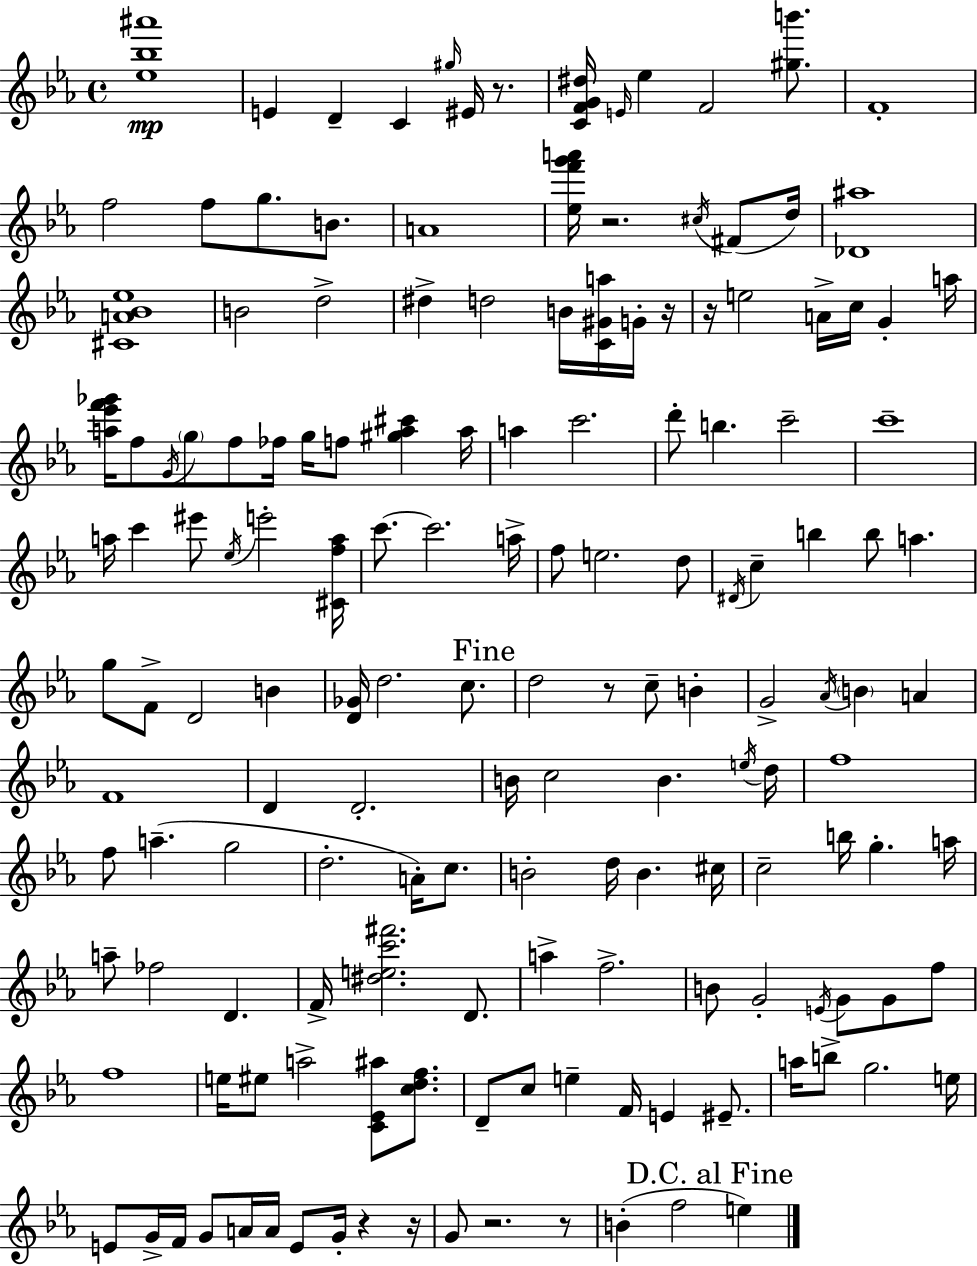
X:1
T:
M:C
L:1/8
K:Cm
!mp![eb^a']8 | =E2 !tenuto!D2 C2 {^g/2} ^E/2 z3/2 | [CFG^d]/2 {=E/2} _e2 F4 [^g=b']3/2 | .F8 |
f4 f g3/2 =B3/2 | =A8 | [ef'g'=a']/2 z6 {/^c/2} (^F d/2) | [_D^a]8 |
[^C=ABe]8 | =B4 !accent!d4 | !accent!^d2 =d4 =B/2 [C^G=a]/2 .=G/2 z/2 | z/2 =e4 !accent!=A/2 c/2 .G2 =a/2 |
[=ae'f'_g']/2 f {/=G/2} =g f _f/2 =g/2 =f [^g=a^c']2 =a/2 | =a2 c'6 | .d' =b3 !tenuto!c'4 | !tenuto!c'8 |
=a/2 c'2 ^e' {/_e/2} .=e'4 [^Cf=a]/2 | c'3/2- c'6 !accent!=a/2 | f =e6 d | {/^D/2} !tenuto!c2 =b2 =b =a3 |
g !accent!F D4 =B2 | [D_G]/2 d6 c3/2 "^Fine"| d4 z !tenuto!c .=B2 | !accent!G4 {/A/2} =B2 =A2 |
F8 | D2 .D6 | =B/2 c4 =B3 {/=e/2} d/2 | f8 |
f (!tenuto!=a3 g4 | .d6 .=A/2) c3/2 | .=B4 d/2 =B3 ^c/2 | !tenuto!c4 =b/2 .g3 =a/2 |
!tenuto!=a _f4 D3 | !accent!F/2 [^d=ec'^f']6 =D3/2 | !accent!=a2 !accent!f6 | =B .G4 {/=E/2} G G f |
f8 | =e/2 ^e !accent!=a4 [C_E^a] [cdf]3/2 | !tenuto!D c !tenuto!=e2 F/2 =E2 !tenuto!^E3/2 | =a/2 !accent!=b g6 =e/2 |
=E !accent!G/2 F/2 G =A/2 =A/2 =E .G/2 z2 z/2 | G z6 z | (.=B2 f4 =e2) "^D.C. al Fine"|]